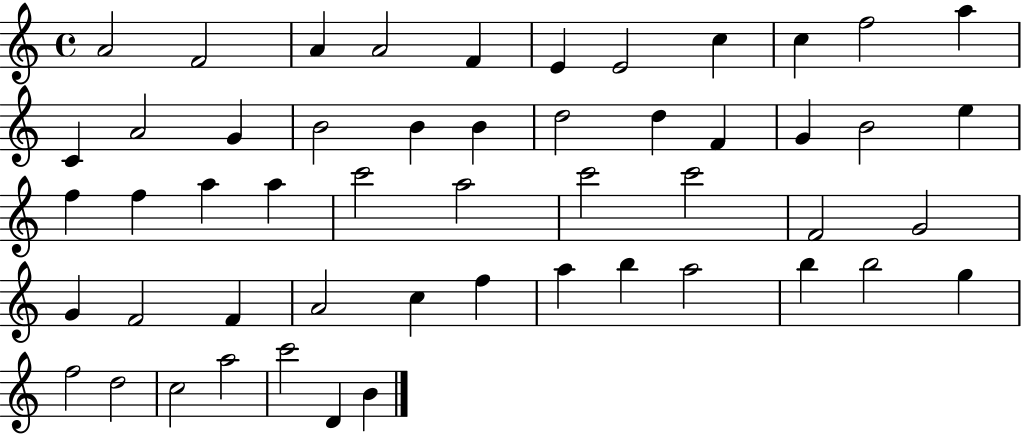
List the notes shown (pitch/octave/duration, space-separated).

A4/h F4/h A4/q A4/h F4/q E4/q E4/h C5/q C5/q F5/h A5/q C4/q A4/h G4/q B4/h B4/q B4/q D5/h D5/q F4/q G4/q B4/h E5/q F5/q F5/q A5/q A5/q C6/h A5/h C6/h C6/h F4/h G4/h G4/q F4/h F4/q A4/h C5/q F5/q A5/q B5/q A5/h B5/q B5/h G5/q F5/h D5/h C5/h A5/h C6/h D4/q B4/q